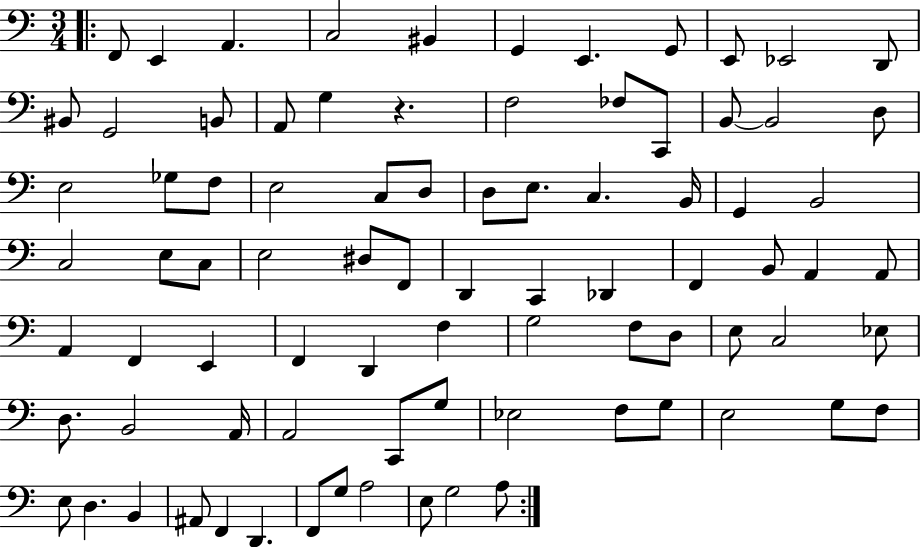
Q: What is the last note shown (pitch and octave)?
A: A3